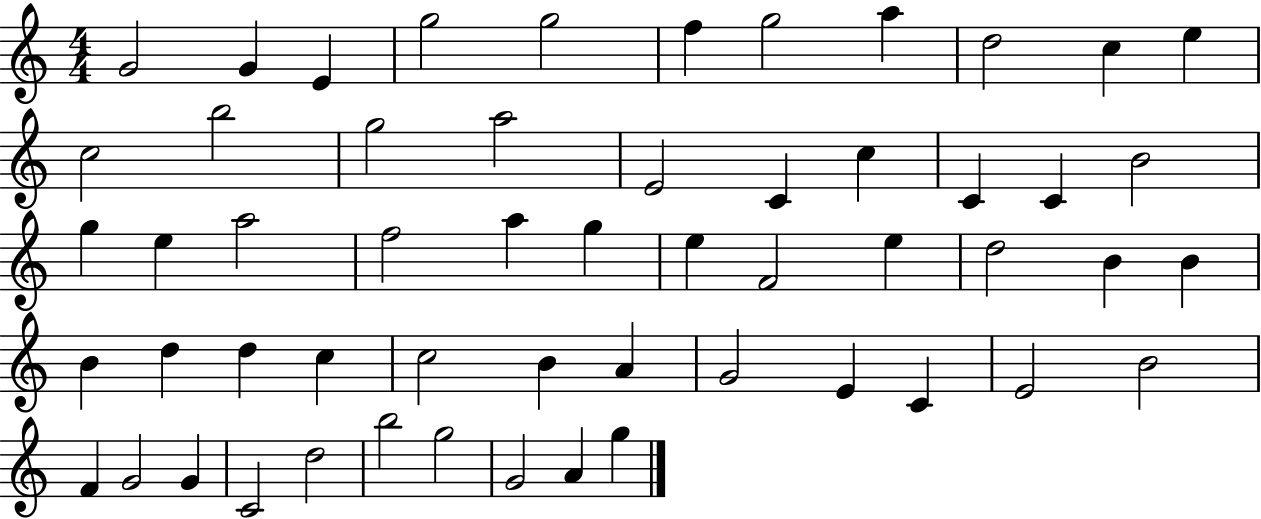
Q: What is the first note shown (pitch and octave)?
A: G4